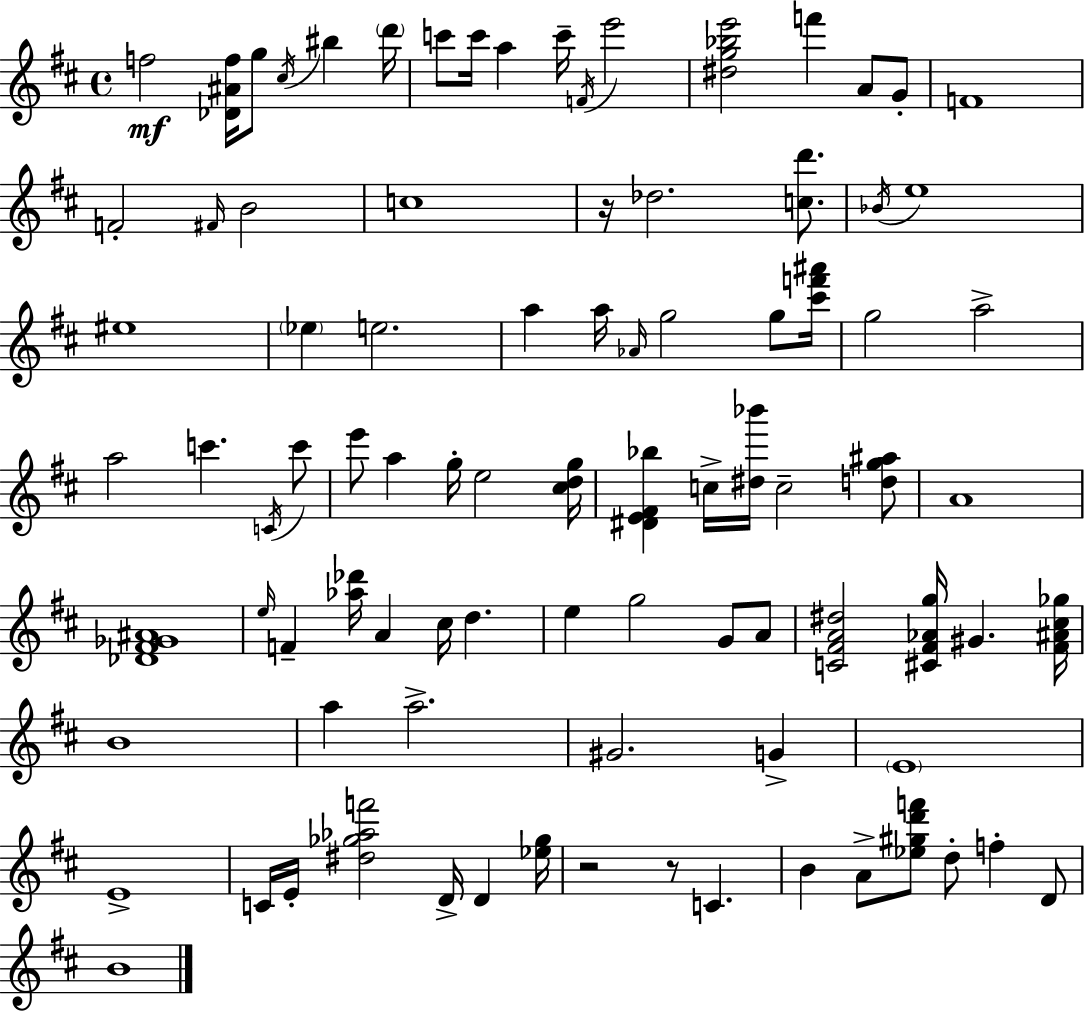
{
  \clef treble
  \time 4/4
  \defaultTimeSignature
  \key d \major
  f''2\mf <des' ais' f''>16 g''8 \acciaccatura { cis''16 } bis''4 \parenthesize d'''16 | c'''8 c'''16 a''4 c'''16-- \acciaccatura { f'16 } e'''2 | <dis'' g'' bes'' e'''>2 f'''4 a'8 g'8-. | f'1 | \break f'2-. \grace { fis'16 } b'2 | c''1 | r16 des''2. <c'' d'''>8. | \acciaccatura { bes'16 } e''1 | \break eis''1 | \parenthesize ees''4 e''2. | a''4 a''16 \grace { aes'16 } g''2 g''8 <cis''' f''' ais'''>16 | g''2 a''2-> | \break a''2 c'''4. \acciaccatura { c'16 } c'''8 | e'''8 a''4 g''16-. e''2 <cis'' d'' g''>16 | <dis' e' fis' bes''>4 c''16-> <dis'' bes'''>16 c''2-- <d'' g'' ais''>8 | a'1 | \break <des' fis' ges' ais'>1 | \grace { e''16 } f'4-- <aes'' des'''>16 a'4 cis''16 d''4. | e''4 g''2 g'8 a'8 | <c' fis' a' dis''>2 <cis' fis' aes' g''>16 gis'4. <fis' ais' cis'' ges''>16 | \break b'1 | a''4 a''2.-> | gis'2. g'4-> | \parenthesize e'1 | \break e'1-> | c'16 e'16-. <dis'' ges'' aes'' f'''>2 d'16-> d'4 <ees'' ges''>16 | r2 r8 c'4. | b'4 a'8-> <ees'' gis'' d''' f'''>8 d''8-. f''4-. d'8 | \break b'1 | \bar "|."
}